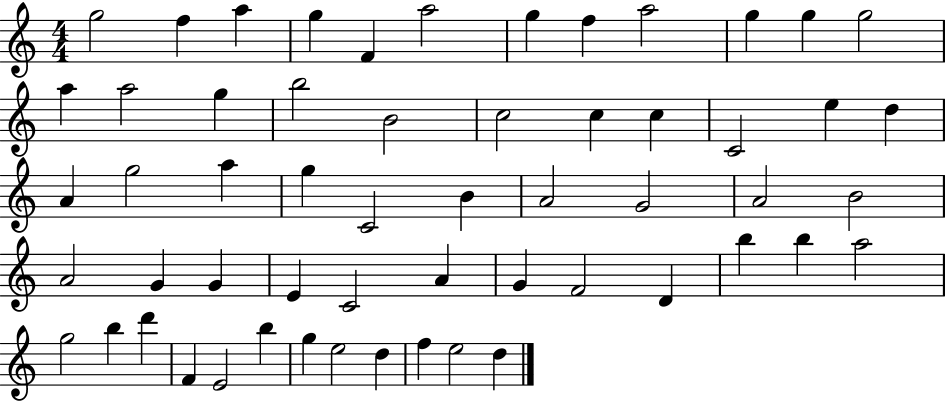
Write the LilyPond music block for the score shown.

{
  \clef treble
  \numericTimeSignature
  \time 4/4
  \key c \major
  g''2 f''4 a''4 | g''4 f'4 a''2 | g''4 f''4 a''2 | g''4 g''4 g''2 | \break a''4 a''2 g''4 | b''2 b'2 | c''2 c''4 c''4 | c'2 e''4 d''4 | \break a'4 g''2 a''4 | g''4 c'2 b'4 | a'2 g'2 | a'2 b'2 | \break a'2 g'4 g'4 | e'4 c'2 a'4 | g'4 f'2 d'4 | b''4 b''4 a''2 | \break g''2 b''4 d'''4 | f'4 e'2 b''4 | g''4 e''2 d''4 | f''4 e''2 d''4 | \break \bar "|."
}